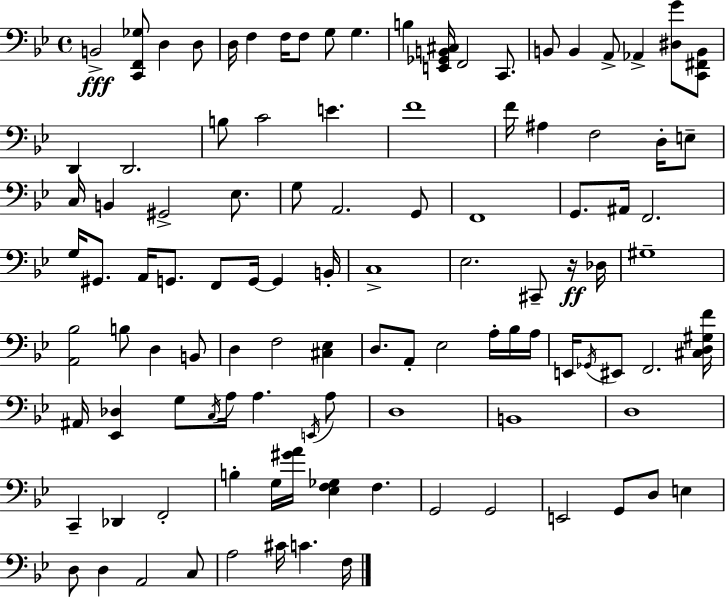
X:1
T:
M:C
L:1/8
K:Bb clef=bass
!fff!!accent!=B,,4 [C,,F,,_G,] D,2 D, | D,/2 F,2 F,/2 F, G, G,3 | =B,2 [=E,,_G,,=B,,^C,]/2 F,,4 =C,,3/2 | =B,, =B,,2 !accent!A,, !accent!_A,,2 [^D,G] [C,,^F,,=B,,] |
D,,2 D,,6 | =B, C4 =E3 | F8 | F/2 ^A,2 F,4 .D,/2 !tenuto!=E, |
C,/2 =B,,2 !accent!^G,,4 E,3/2 | G, A,,6 G,, | F,,8 | G,,3/2 ^A,,/2 F,,6 |
G,/2 ^G,,3/2 A,,/2 =G,,3/2 F,, =G,,/2- =G,,2 .=B,,/2 | !accent!C,8 | E,6 !tenuto!^C,, !ff!z/2 _D,/2 | !tenuto!^G,8 |
[A,,B,]4 =B, D,2 =B,, | D,2 F,4 [^C,E,]2 | D,3/2 .A,, E,4 .A,/2 B,/2 A,/2 | =E,,/2 {/_G,,/2} ^E,, F,,6 [^C,D,^G,F]/2 |
^A,,/2 [E,,_D,]2 G, {/C,/2} =A,/2 =A,3 {/=E,,/2} =A, | D,8 | =B,,8 | D,8 |
!tenuto!C,,2 _D,,2 .F,,4 | .=B,2 G,/2 [^GA]/2 [E,F,_G,]2 F,3 | G,,4 G,,4 | =E,,4 G,, D, =E,2 |
D, D,2 A,,4 C, | A,4 ^C/2 =C3 F,/2 |]